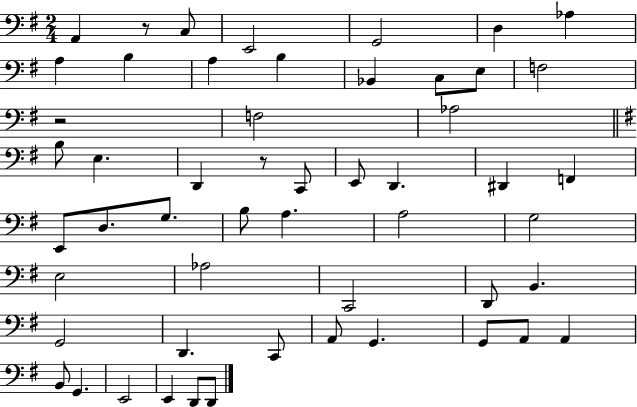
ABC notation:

X:1
T:
M:2/4
L:1/8
K:G clef=bass
A,,2 z C, | E,,4 | G,,4 | D,2 _A,2 |
A,2 B,2 | A,2 B,2 | _B,,2 C, E, | =F,4 |
z4 | =F,4 | _A,4 ||
K:G clef=bass
B, E,3 | D,,2 z C,, | E,, D,,3 | ^D,,2 =F,,2 |
E,, D,3/2 G,3/2 | B, A,3 | A,4 | G,4 |
E,4 | _A,4 | C,,4 | D,, B,,3 |
G,,4 | D,,3 C,, | A,, G,,3 | G,, A,, A,,2 |
B,, G,,3 | E,,4 | E,,2 D,, D,, |]